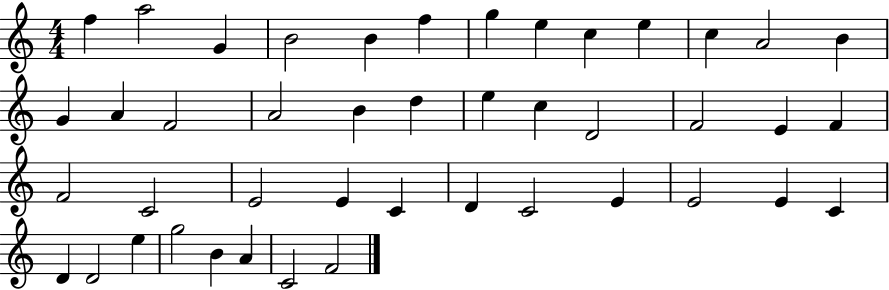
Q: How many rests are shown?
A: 0